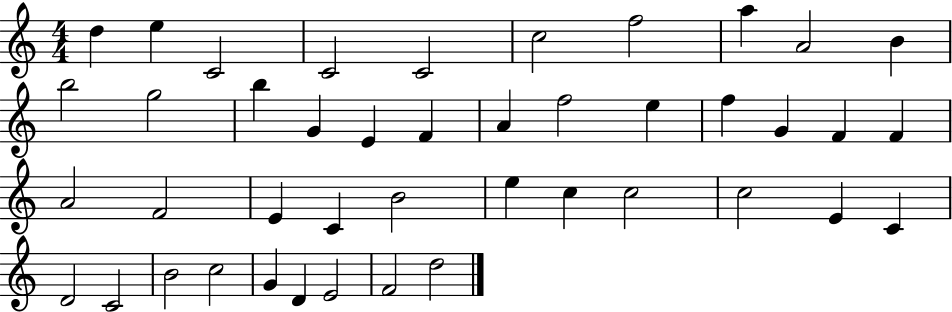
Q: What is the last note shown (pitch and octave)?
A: D5